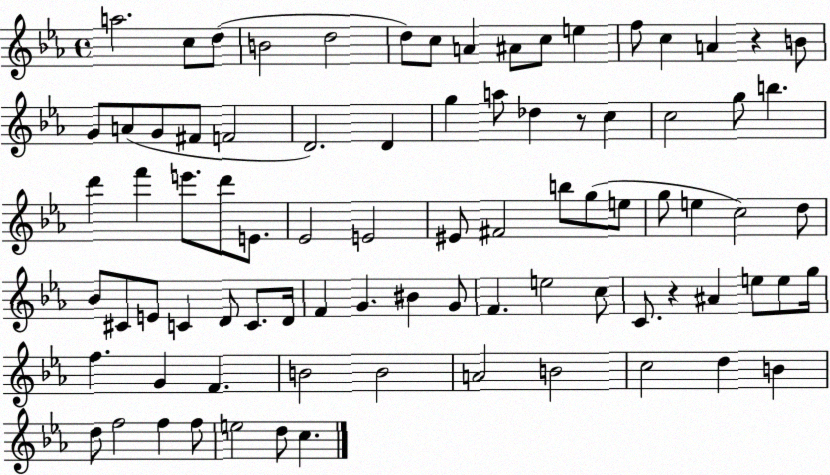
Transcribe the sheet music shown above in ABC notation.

X:1
T:
M:C
L:1/8
K:Eb
=a6 c (d | =B4 d4 | d) c =A2 ^A c =e2 | f c2 =A2 z2 =B |
G (=A G ^F =F4 | D6) D2 | g2 =a _d2 z c2 | c4 g =b3 |
d'2 f'2 =e'3/2 d' =E3/2 | E4 =E4 | ^E ^F4 =b (g =e | g =e2 c4) d |
B ^C =E =C2 D =C3/2 D/2 | F2 G3 ^B2 G | F3 =e4 c | C3/2 z2 ^A2 =e =e g/2 |
f3 G2 F3 | =B4 =B4 | =A4 =B4 | c4 d2 =B2 |
d f4 f2 f | =e4 d c3 |]